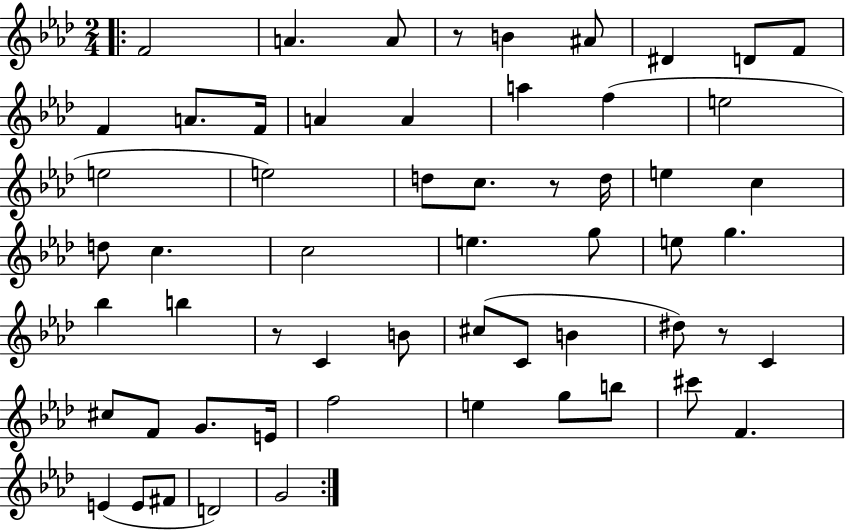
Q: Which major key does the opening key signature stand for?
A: Ab major